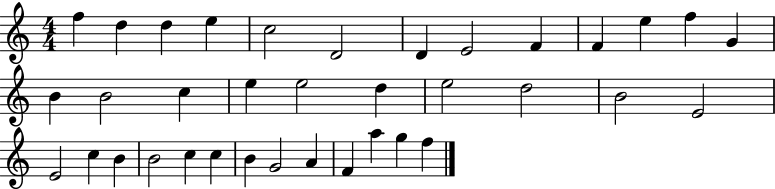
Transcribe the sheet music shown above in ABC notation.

X:1
T:
M:4/4
L:1/8
K:C
f2 d2 d2 e2 | c4 D4 | D2 E4 F2 | F2 e2 f2 G2 |
B2 B4 c2 | e2 e4 d2 | e4 d4 | B4 E4 |
E4 c2 B2 | B4 c2 c2 | B2 G4 A2 | F2 a2 g2 f2 |]